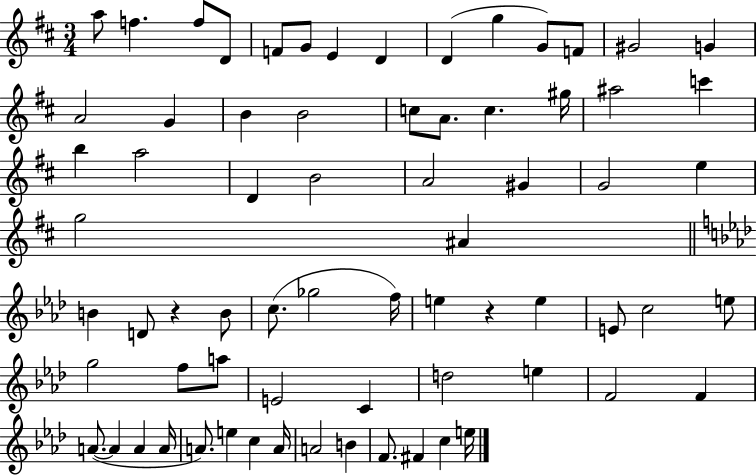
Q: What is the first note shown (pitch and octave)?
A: A5